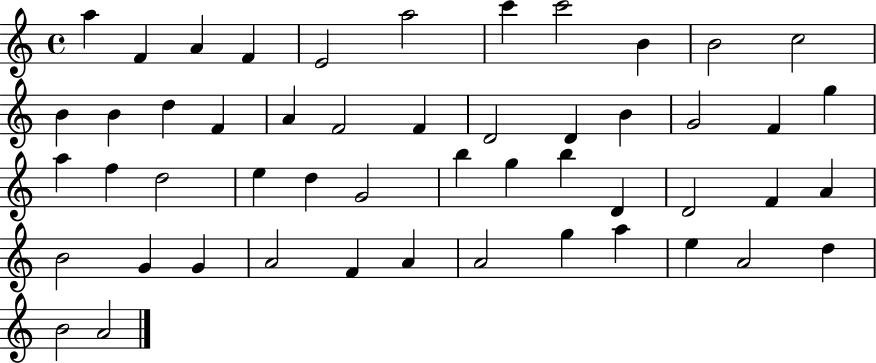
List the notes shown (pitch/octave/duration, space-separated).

A5/q F4/q A4/q F4/q E4/h A5/h C6/q C6/h B4/q B4/h C5/h B4/q B4/q D5/q F4/q A4/q F4/h F4/q D4/h D4/q B4/q G4/h F4/q G5/q A5/q F5/q D5/h E5/q D5/q G4/h B5/q G5/q B5/q D4/q D4/h F4/q A4/q B4/h G4/q G4/q A4/h F4/q A4/q A4/h G5/q A5/q E5/q A4/h D5/q B4/h A4/h